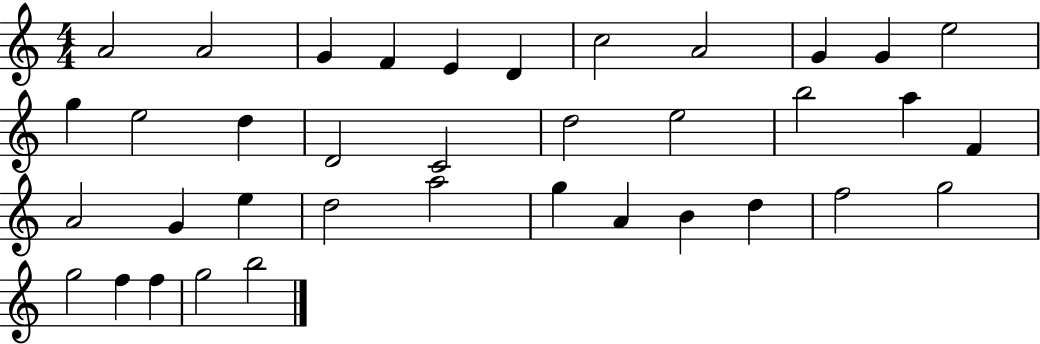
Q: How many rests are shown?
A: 0